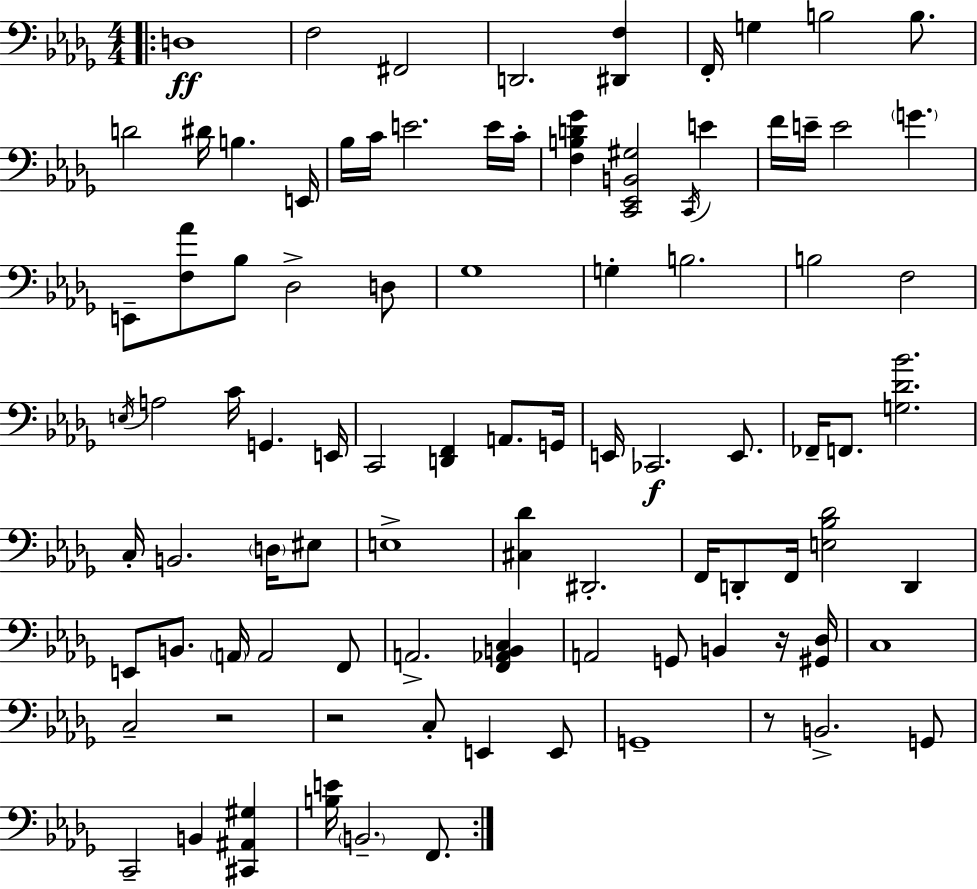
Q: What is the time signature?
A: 4/4